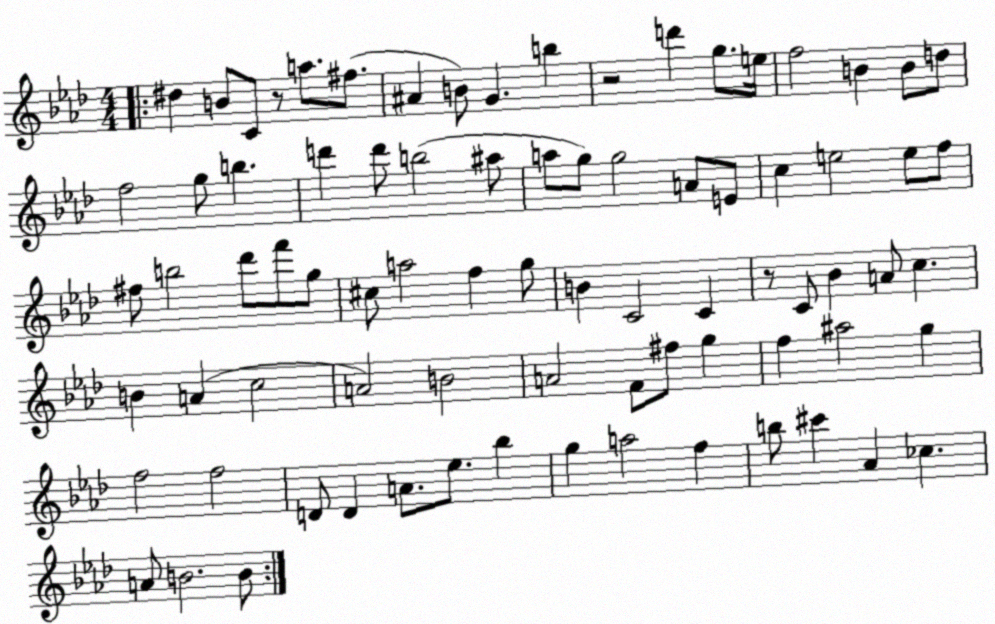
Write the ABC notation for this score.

X:1
T:
M:4/4
L:1/8
K:Ab
|: ^d2 =B C z =a3/2 (^f3/2 | ^A2 =B) G3 =b2 | z4 =d'2 g3/2 =e/2 | f4 =B2 =B =d |
f4 g =b3 | =d'2 =d' (=b4 ^a | =a g) g4 =A =E | c2 =e4 =e f |
^f =b4 d' =f' g | ^c =a4 f2 g | =B2 C4 C2 | z C B2 =A c3 |
=B2 (=A2 c4 | =A4) =B4 | =A4 F ^f g2 | f2 ^a4 g2 |
f4 f4 | =D =D2 =A3/2 e3/2 b2 | g2 =a4 f2 | =b ^c'2 A2 _c3 |
=A =B6 =B :|